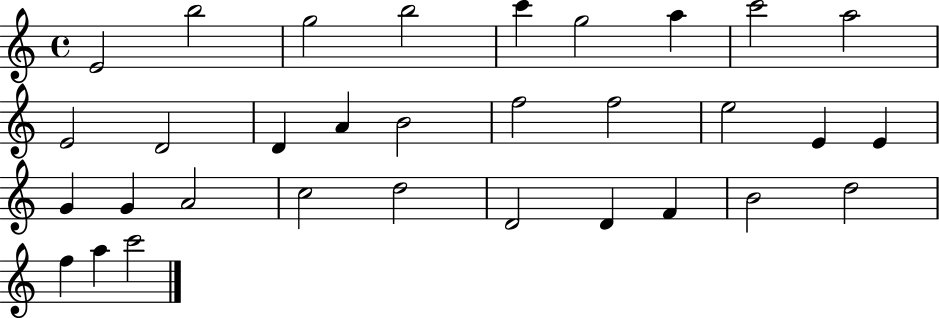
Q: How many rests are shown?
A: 0